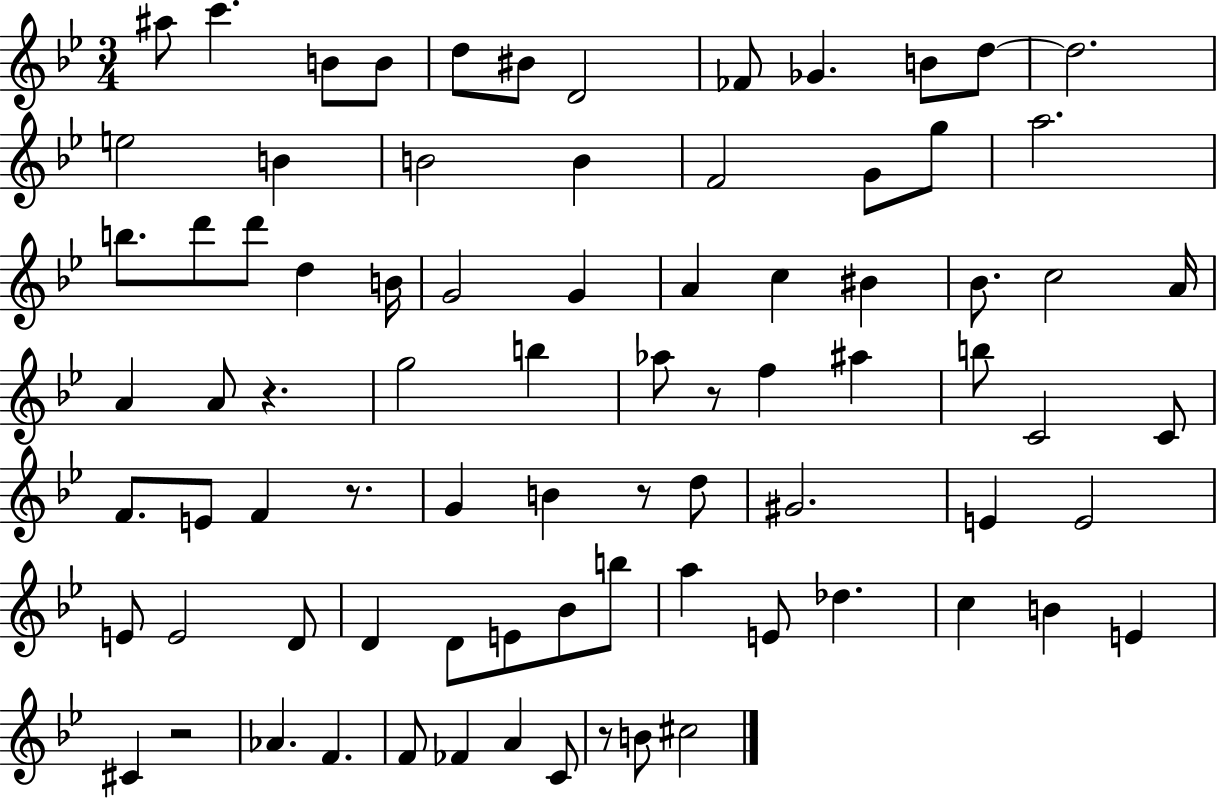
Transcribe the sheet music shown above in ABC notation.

X:1
T:
M:3/4
L:1/8
K:Bb
^a c'3 =B =B | d ^B D4 | _F _G3 =B d- | d6 |
=e4 =B2 | =B4 =B2 | F4 G g | a6 |
=b3/2 d' d' d2 =B/2 | G4 G2 | A2 c2 ^B2 | B3/2 c4 A/2 |
A2 A z3 | g4 =b2 | _a z f2 ^a2 | =b C4 C |
F3/2 =E F2 z3/2 | G2 =B2 z d | ^G6 | =E2 =E4 |
=E =E4 D | D2 D =E B =b | a2 =E _d3 | c2 =B2 =E2 |
^C2 z4 | _A3 F3 | F _F2 A2 C | z =B ^c4 |]